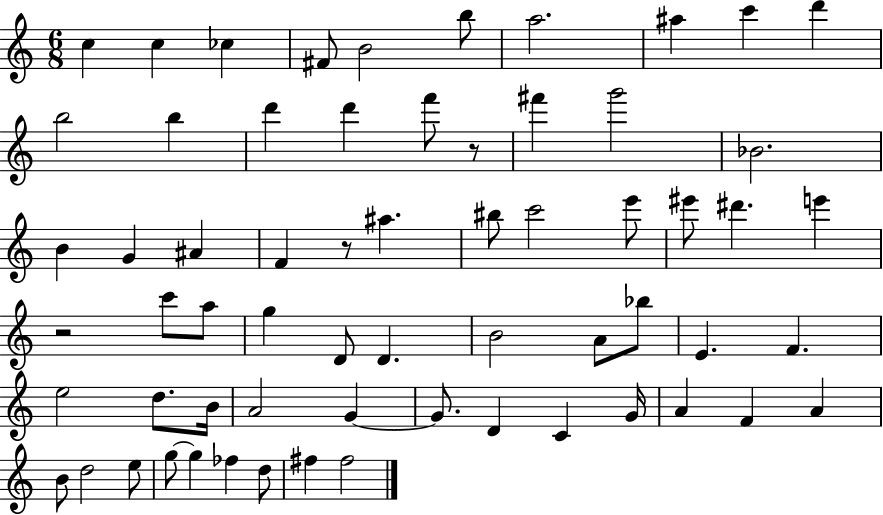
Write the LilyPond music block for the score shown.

{
  \clef treble
  \numericTimeSignature
  \time 6/8
  \key c \major
  c''4 c''4 ces''4 | fis'8 b'2 b''8 | a''2. | ais''4 c'''4 d'''4 | \break b''2 b''4 | d'''4 d'''4 f'''8 r8 | fis'''4 g'''2 | bes'2. | \break b'4 g'4 ais'4 | f'4 r8 ais''4. | bis''8 c'''2 e'''8 | eis'''8 dis'''4. e'''4 | \break r2 c'''8 a''8 | g''4 d'8 d'4. | b'2 a'8 bes''8 | e'4. f'4. | \break e''2 d''8. b'16 | a'2 g'4~ | g'8. d'4 c'4 g'16 | a'4 f'4 a'4 | \break b'8 d''2 e''8 | g''8~ g''4 fes''4 d''8 | fis''4 fis''2 | \bar "|."
}